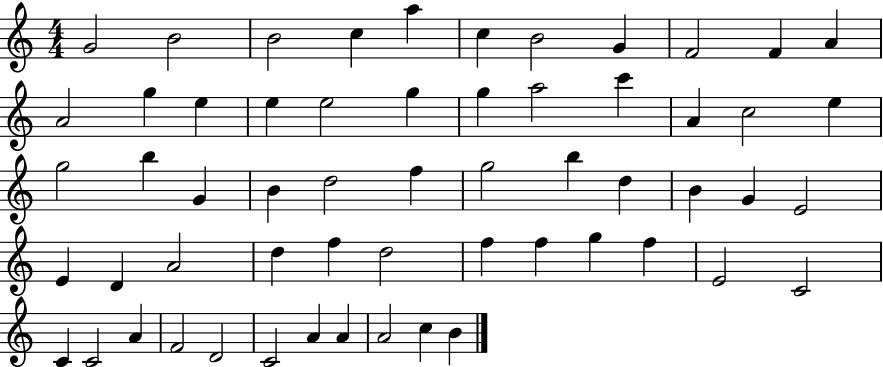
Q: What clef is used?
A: treble